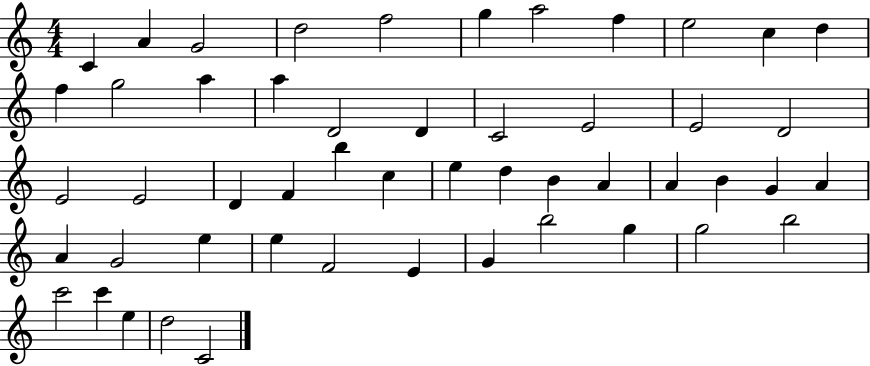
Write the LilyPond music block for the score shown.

{
  \clef treble
  \numericTimeSignature
  \time 4/4
  \key c \major
  c'4 a'4 g'2 | d''2 f''2 | g''4 a''2 f''4 | e''2 c''4 d''4 | \break f''4 g''2 a''4 | a''4 d'2 d'4 | c'2 e'2 | e'2 d'2 | \break e'2 e'2 | d'4 f'4 b''4 c''4 | e''4 d''4 b'4 a'4 | a'4 b'4 g'4 a'4 | \break a'4 g'2 e''4 | e''4 f'2 e'4 | g'4 b''2 g''4 | g''2 b''2 | \break c'''2 c'''4 e''4 | d''2 c'2 | \bar "|."
}